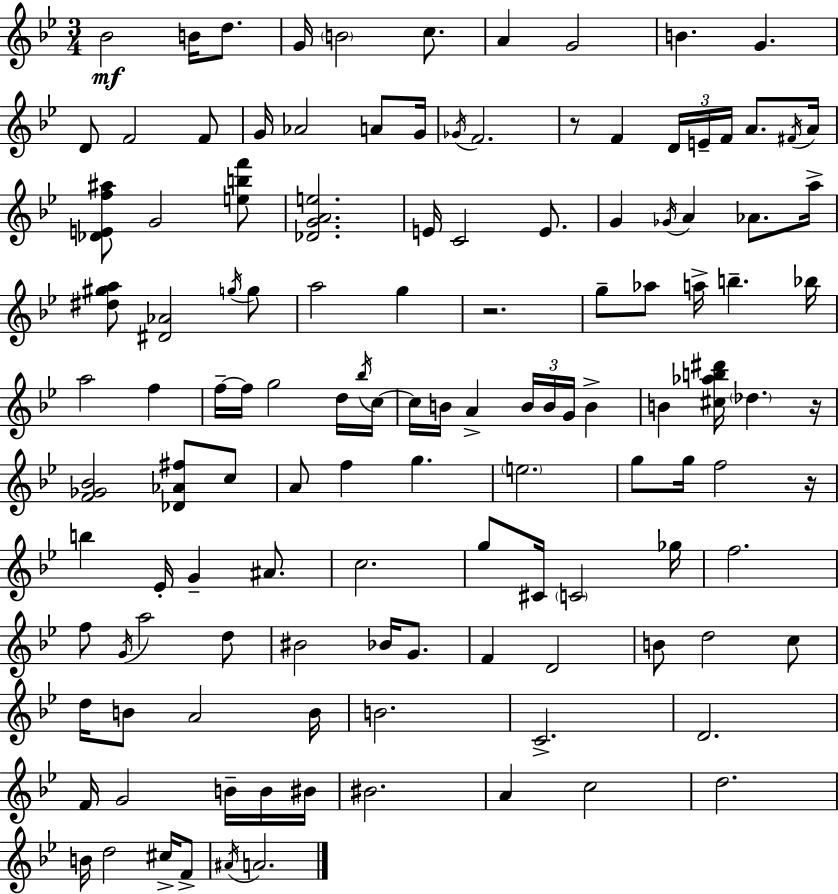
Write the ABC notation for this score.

X:1
T:
M:3/4
L:1/8
K:Bb
!mf!B4 =B/2 d3/2 | G/2 =B4 c3/2 | A2 G4 | =B3 G3 |
D F4 F | G/2 _A4 =A G/2 | {/_G/2} F6 | z F2 (3D/2 !tenuto!=E/2 F/2 A3/2 {/^F/2} A/2 |
[_D=Ef^a] G4 [=e=bf'] | [_DGA=e]6 | =E/2 C4 =E3/2 | G2 {/_G/2} A2 _A3/2 !accent!=a/2 |
[^d^ga] [^D_A]4 {/=g/2} =g | a4 g2 | z6 | !tenuto!g _a !accent!=a/2 !tenuto!=b3 _b/2 |
a4 f2 | !tenuto!f/2- f/2 g4 d/2 {/b/2} c/2- | c/2 =B/2 !accent!A2 (3=B/2 =B/2 G/2 !accent!=B2 | =B2 [^c_a=b^d']/2 _d3 z/2 |
[F_GB]4 [_D_A^f] c | A f2 g3 | =e6 | g g/2 f4 z/2 |
=b2 .E/2 !tenuto!G2 ^A3/2 | c6 | g ^C/2 =C4 _g/2 | f6 |
f {/G/2} a4 d | ^B4 _B/2 G3/2 | F2 D4 | =B d4 c |
d/2 =B A4 =B/2 | =B6 | !accent!C6 | D6 |
F/2 G4 !tenuto!=B/2 =B/2 ^B/2 | ^B6 | A2 c4 | d6 |
=B/2 d4 !accent!^c/2 !accent!F | {/^A/2} =A6 |]